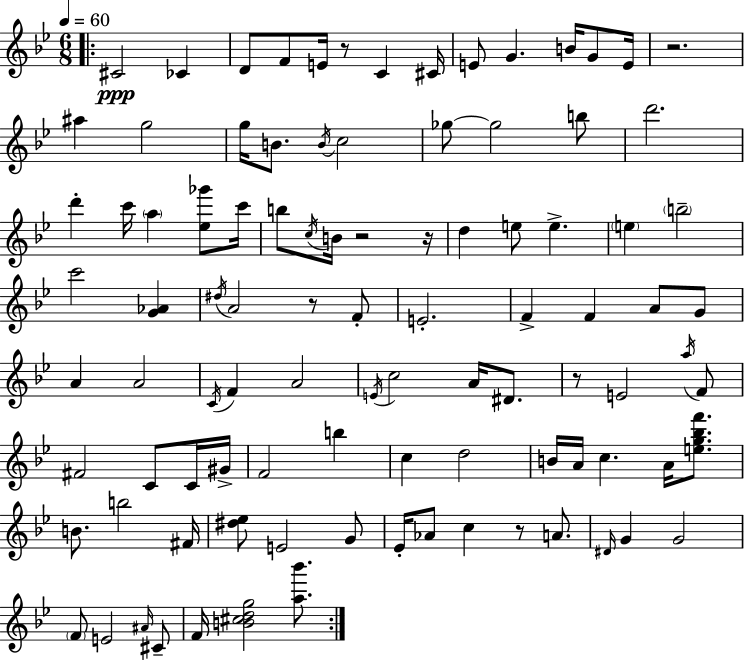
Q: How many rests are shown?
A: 7